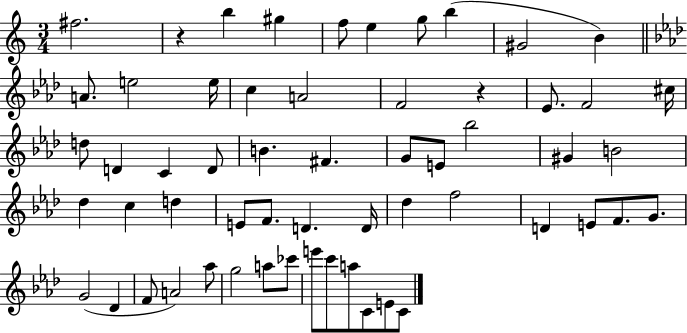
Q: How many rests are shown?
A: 2